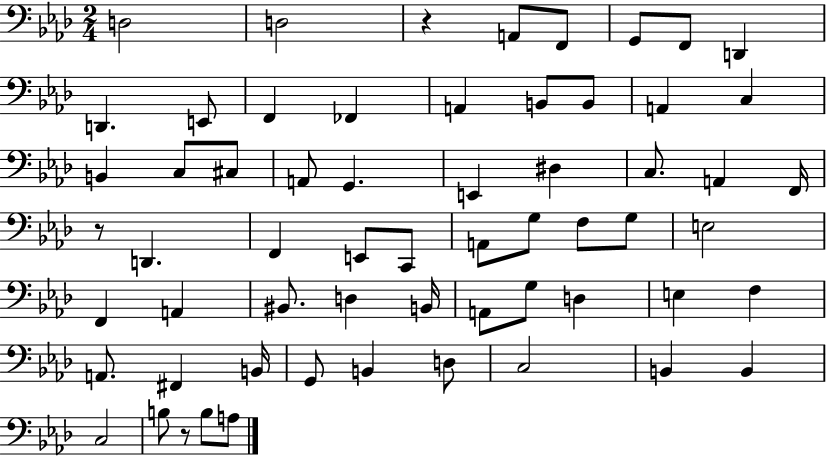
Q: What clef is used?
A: bass